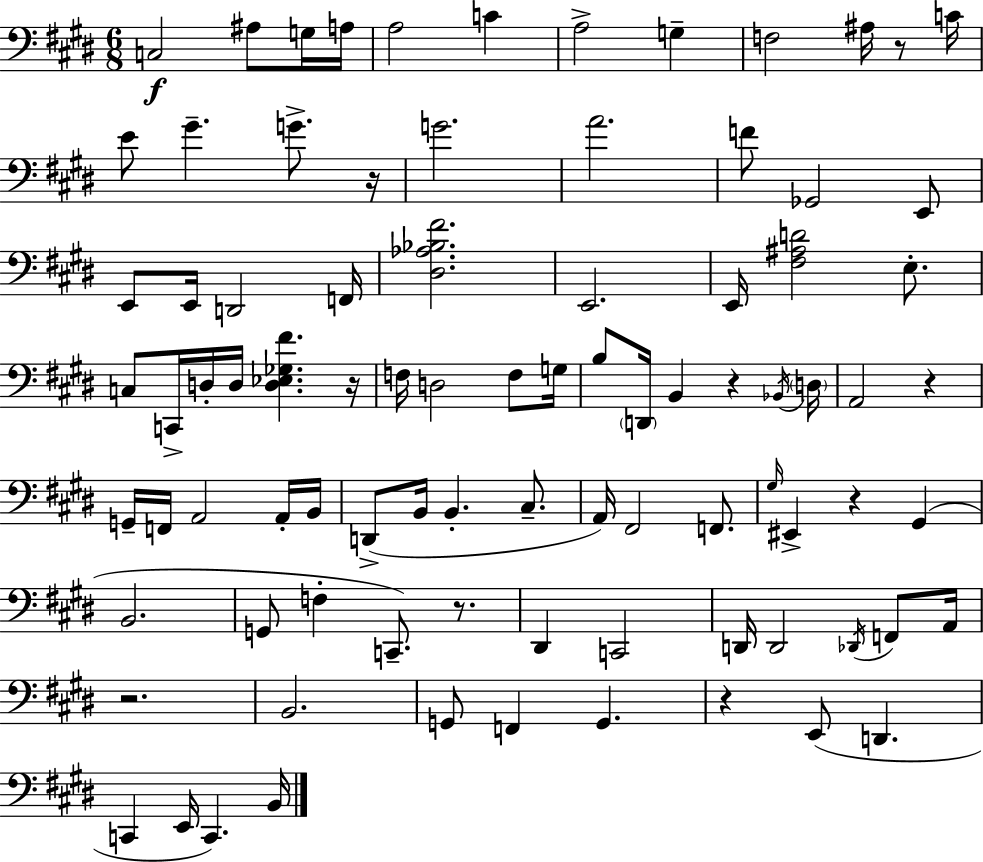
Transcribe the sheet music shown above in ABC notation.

X:1
T:
M:6/8
L:1/8
K:E clef=bass
!f!=C,4 ^A, =G,/2 =A,/2 | A,4 =C2 | !accent!A,4 !tenuto!=G,2 | =F,4 ^A,/2 z =C/2 |
E !tenuto!G3 !accent!=G3/2 z/2 | =G6 | A6 | =F _G,,4 E,, |
E,, E,,/2 =D,,4 =F,,/2 | [D,_A,_B,F]6 | E,,6 | E,,/2 [F,^A,=D]4 .E,3/2 |
=C, !accent!=C,,/2 .=D,/2 =D,/2 [=D,_E,_G,F]3 z/2 | =F,/2 =D,4 =F, =G,/2 | B, =D,,/2 B,,2 z2 {/_B,,/2} =D,/2 | A,,4 z2 |
!tenuto!=G,,/2 =F,,/2 A,,4 .A,,/2 B,,/2 | (!accent!=D,, B,,/2 .B,,3 !tenuto!C,3/2 | A,,/2) F,,4 =F,,3/2 | {G,/2} !accent!^E,,2 z2 (G,,2 |
B,,6 | =G,, .=F,2 !tenuto!=C,,3/2) z3/2 | D,,2 =C,,4 | =D,,/2 =D,,4 {/_D,,/2} =F,, A,,/2 |
z6 | B,,6 | =G,, =F,,2 =G,,3 | z2 (E,, =D,,3 |
=C,,2 E,,/2 =C,,3) B,,/2 |]